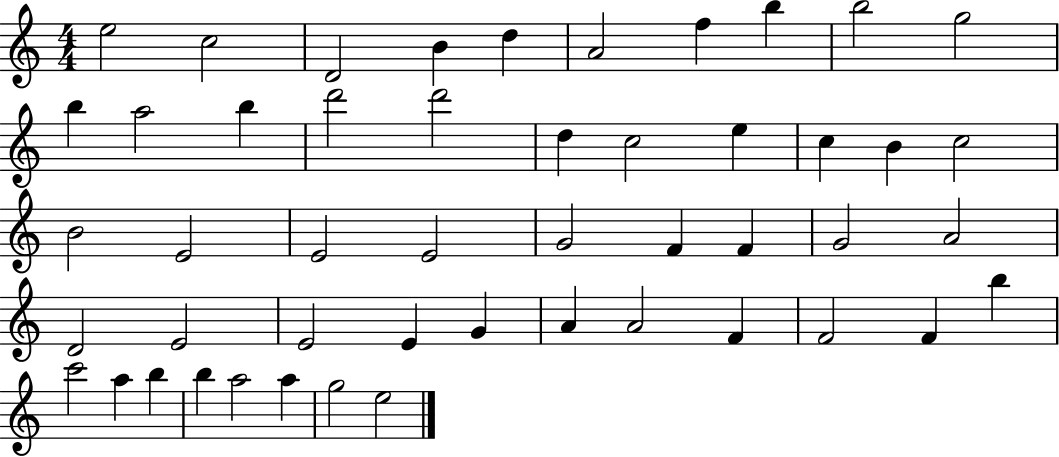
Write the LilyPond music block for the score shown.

{
  \clef treble
  \numericTimeSignature
  \time 4/4
  \key c \major
  e''2 c''2 | d'2 b'4 d''4 | a'2 f''4 b''4 | b''2 g''2 | \break b''4 a''2 b''4 | d'''2 d'''2 | d''4 c''2 e''4 | c''4 b'4 c''2 | \break b'2 e'2 | e'2 e'2 | g'2 f'4 f'4 | g'2 a'2 | \break d'2 e'2 | e'2 e'4 g'4 | a'4 a'2 f'4 | f'2 f'4 b''4 | \break c'''2 a''4 b''4 | b''4 a''2 a''4 | g''2 e''2 | \bar "|."
}